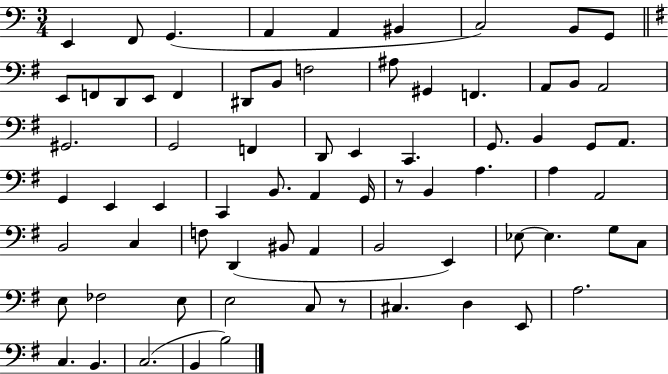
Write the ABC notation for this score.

X:1
T:
M:3/4
L:1/8
K:C clef=bass
E,,2 F,, (G,,3 | A,,2 A,,2 ^B,,2 | C,4) B,, G,, ||
K:G clef=bass
E,, =F,, D,, E,, =F,,2 | ^D,, B,, =F,4 | ^A, ^G,,2 =F,,3 | A,, B,, A,,4 |
^G,,6 | G,,4 =F,,2 | D,, E,,2 C,,3 | G,,3/2 B,,2 G,, A,,3/2 |
G,,2 E,,2 E,,2 | C,,2 B,,3/2 A,,2 G,,/2 | z B,,2 A,3 | A,2 A,,4 |
B,,4 C,2 | =F, (D,,2 ^B,, A,,2 | B,,4 E,,2) | _E,- _E,3 G, C, |
E, _F,4 E, | E,4 C, z | ^C,3 D,2 E,, | A,6 |
C,3 B,,3 | (C,6 | B,,2 B,4) |]